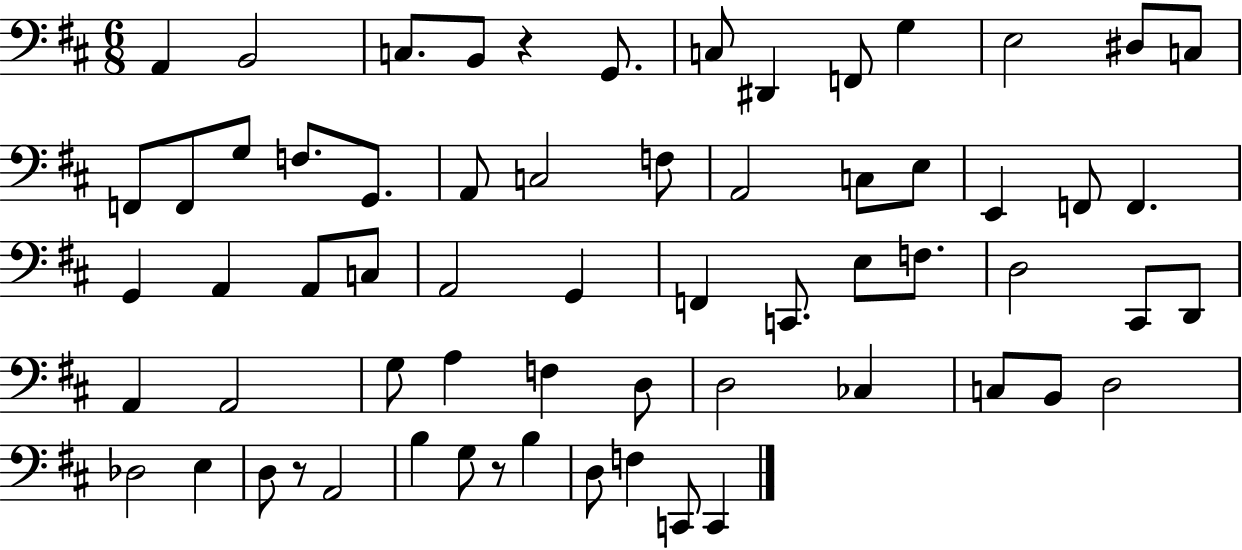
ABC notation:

X:1
T:
M:6/8
L:1/8
K:D clef=bass
A,,2 B,,4 | =C,3/2 B,, z2 G,,3/2 | =C, ^D,,2 =F,, G,2 | E,4 ^D, =C, |
=F,, =F,, G, =F,3/2 G,,3/2 | A,, =C,4 =F, | A,,4 =C, E, | E,,2 =F,, =F,,3 |
G,,2 A,,2 A,, =C, | A,,4 G,,2 | =F,,2 =C,,3/2 E, =F,3/2 | D,4 C,, D,, |
A,,2 A,,4 | G, A,2 =F,2 D, | D,4 _C,2 | =C, B,, D,4 |
_D,4 E,2 | D, z A,,4 | B,2 G, z B,2 | D, =F,2 =C,, =C,,2 |]